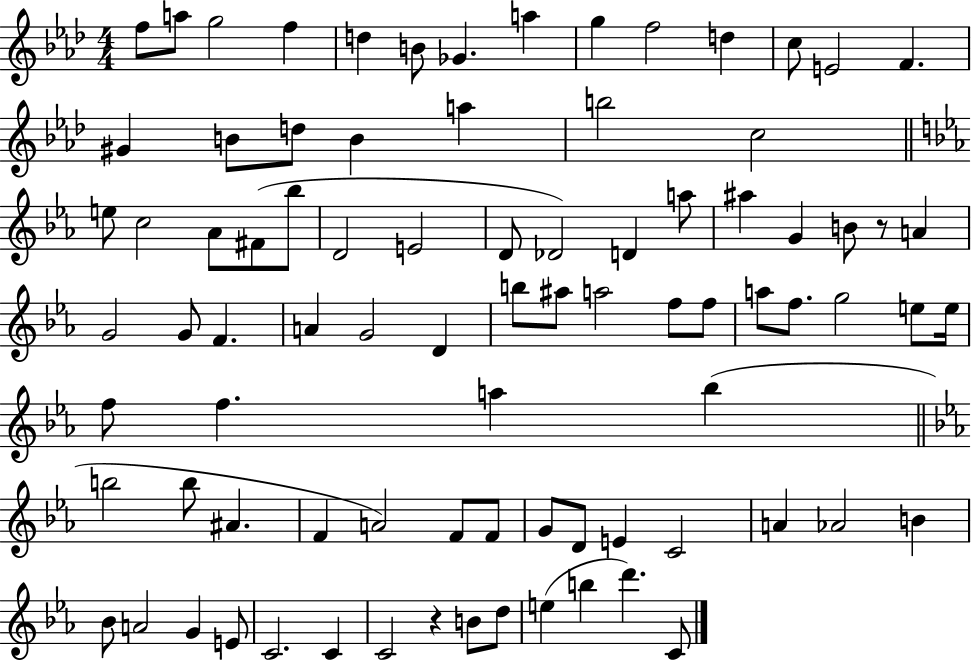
F5/e A5/e G5/h F5/q D5/q B4/e Gb4/q. A5/q G5/q F5/h D5/q C5/e E4/h F4/q. G#4/q B4/e D5/e B4/q A5/q B5/h C5/h E5/e C5/h Ab4/e F#4/e Bb5/e D4/h E4/h D4/e Db4/h D4/q A5/e A#5/q G4/q B4/e R/e A4/q G4/h G4/e F4/q. A4/q G4/h D4/q B5/e A#5/e A5/h F5/e F5/e A5/e F5/e. G5/h E5/e E5/s F5/e F5/q. A5/q Bb5/q B5/h B5/e A#4/q. F4/q A4/h F4/e F4/e G4/e D4/e E4/q C4/h A4/q Ab4/h B4/q Bb4/e A4/h G4/q E4/e C4/h. C4/q C4/h R/q B4/e D5/e E5/q B5/q D6/q. C4/e